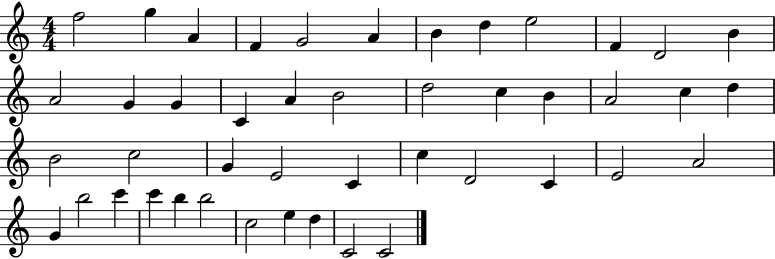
X:1
T:
M:4/4
L:1/8
K:C
f4 g2 A2 | F2 G4 A2 | B2 d2 e4 | F2 D4 B2 |
A4 G2 G2 | C2 A2 B4 | d4 c2 B2 | A4 c2 d2 |
B4 c4 | G2 E4 C2 | c2 D4 C2 | E4 A4 |
G2 b4 c'2 | c'2 b2 b4 | c4 e2 d2 | C4 C4 |]